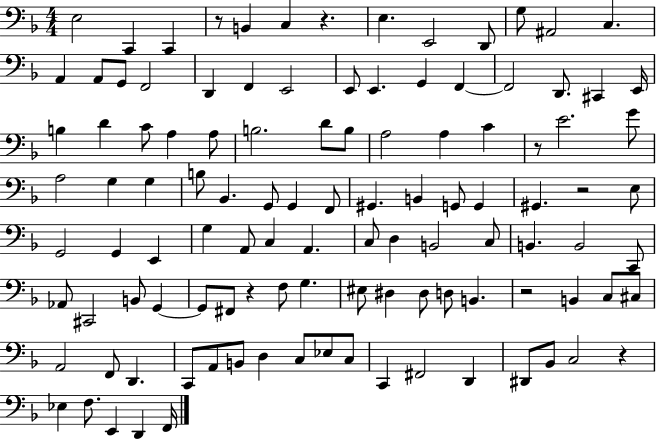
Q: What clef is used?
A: bass